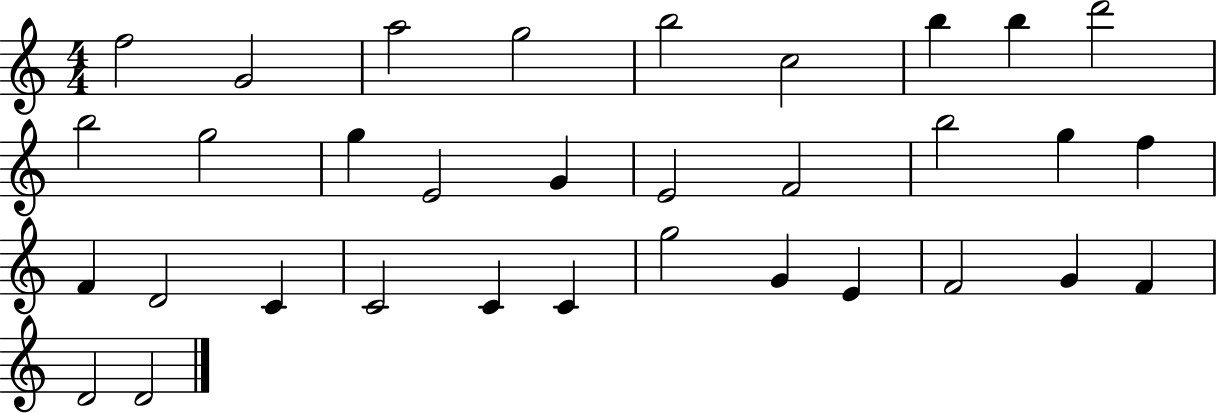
F5/h G4/h A5/h G5/h B5/h C5/h B5/q B5/q D6/h B5/h G5/h G5/q E4/h G4/q E4/h F4/h B5/h G5/q F5/q F4/q D4/h C4/q C4/h C4/q C4/q G5/h G4/q E4/q F4/h G4/q F4/q D4/h D4/h